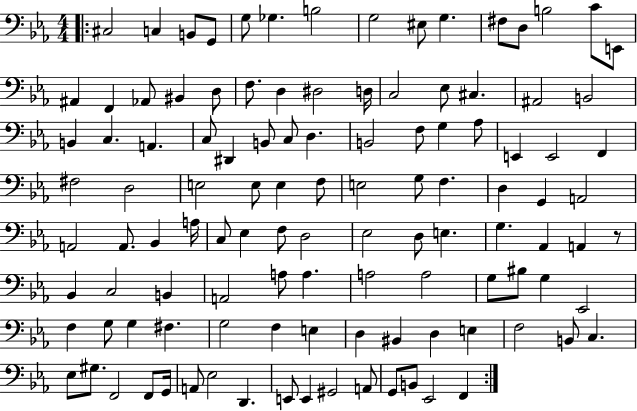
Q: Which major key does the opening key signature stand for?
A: Eb major